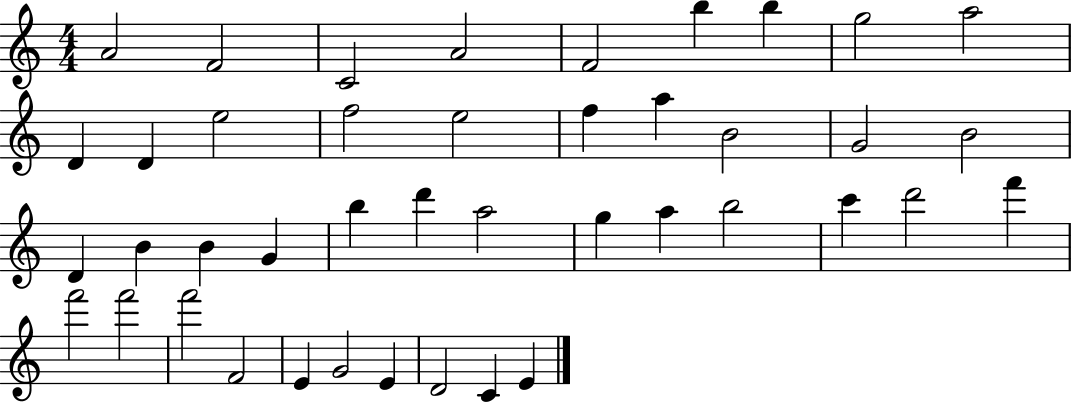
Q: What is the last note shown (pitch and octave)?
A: E4